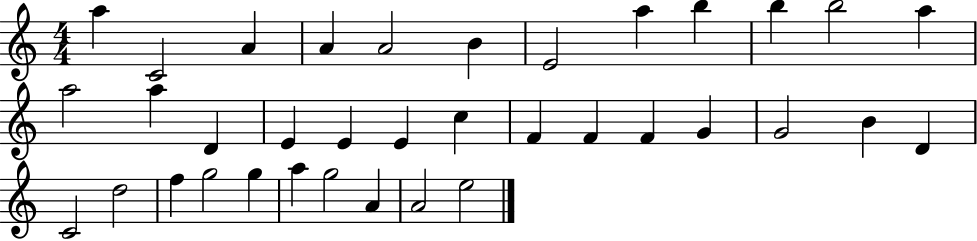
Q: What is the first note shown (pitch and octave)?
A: A5